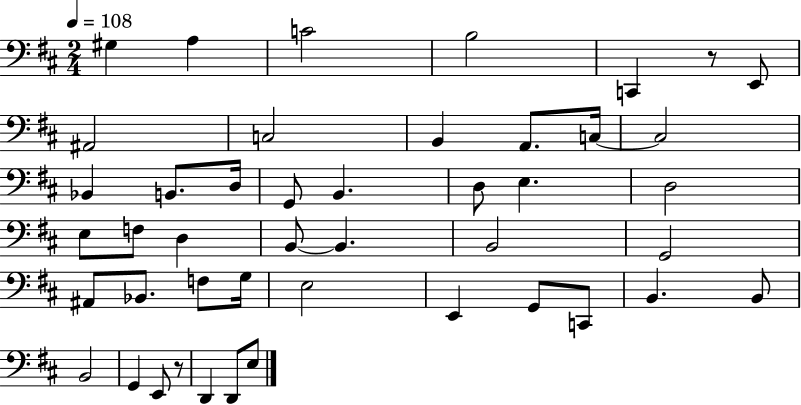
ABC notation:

X:1
T:
M:2/4
L:1/8
Q:1/4=108
K:D clef=bass
^G,2 A,2 | =C4 | B,4 | =C,,2 z E,, |
^A,,4 | =C,4 | B,,2 A,,3/2 =C,/2- | =C,4 |
_B,,2 =B,,3/2 D,/2 | G,, B,,3 | D, E,3 | D,4 |
E, =F, D,2 | B,,- B,,3 | B,,4 | G,,4 |
^A,, _B,,3/2 =F, G,/2 | E,4 | E,,2 G,, =C,, | B,,3 B,, |
B,,4 | G,,2 E,, z | D,,2 D,, E, |]